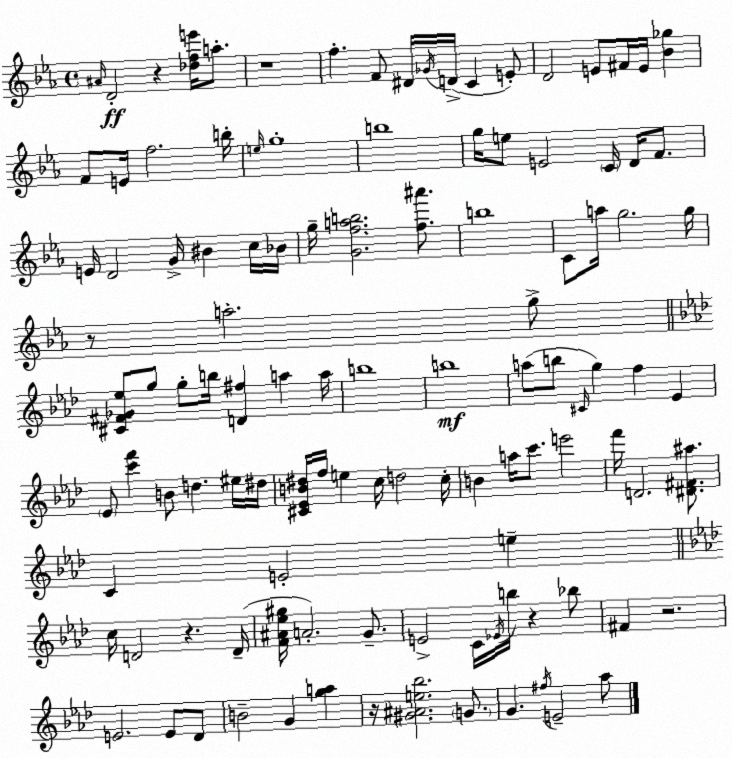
X:1
T:
M:C
L:1/8
K:Cm
{^A/2} !ff!.D4 z2 [_df=e']/2 .=a3/2 | z8 | .f3 F ^D/2 {/_G/2} (!accent!=D/2 C2 .=E) | D4 =E ^F/2 =E/2 [B_g]2 |
F =E/2 f6 .=b/2 | {=e/2} .g8 | =b8 | g/2 =e =E4 C/2 D/2 F3/2 |
=E/2 D4 !accent!G/2 ^B2 c/2 _B/2 | !tenuto!g/2 [Gf=a=b]6 [f^a']3/2 | =b8 | C =a/2 g6 g/2 |
z .=a6 !accent!g ||
K:Fm
[^C^F_Ge] =g .=g =b/2 [=D^f]2 =a2 =a/2 | =b8 | !mf!=b8 | (=a =b {^C/2} g2) f2 E2 |
E [c'f']2 =B =d3 ^e/2 ^d/2 | [^CE=B^d]/2 f/2 =e2 =c/2 =d4 .=c/2 | =B2 =a/2 c'3/2 =e'4 | f'/2 =D6 [^D^F^a]3/2 |
C2 .=E4 !tenuto!=e2 ||
K:Fm
c/2 =D4 z3 (!tenuto!=D/2 | [F^Ae^g]/2 .=A6) !tenuto!=G3/2 | !accent!=E4 C/2 {/_E/2} =b/2 z2 _b | ^F2 z6 |
=E6 =E D | !tenuto!=B4 G2 [g=a]2 | z/2 [^G^A=eb]6 =G3/2 | G3 {/^f/2} !tenuto!=E4 a |]